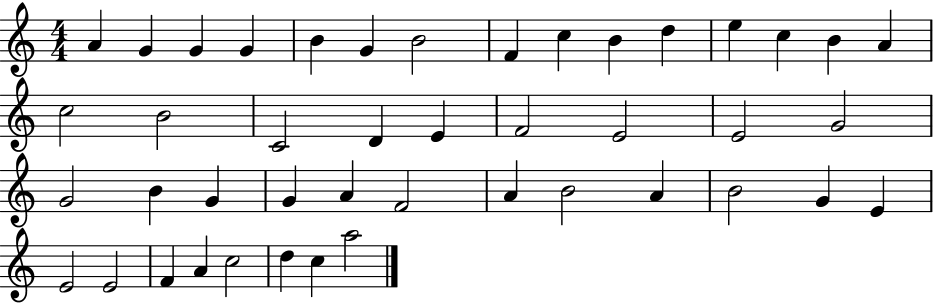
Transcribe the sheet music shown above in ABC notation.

X:1
T:
M:4/4
L:1/8
K:C
A2 G2 G2 G2 | B2 G2 B4 | F2 c2 B2 d2 | e2 c2 B2 A2 |
c4 B4 | C4 D2 E2 | F4 E4 | E4 G4 |
G4 B2 G2 | G2 A2 F4 | A2 B4 A2 | B4 G2 E2 |
E4 E4 | F2 A2 c4 | d2 c2 a4 |]